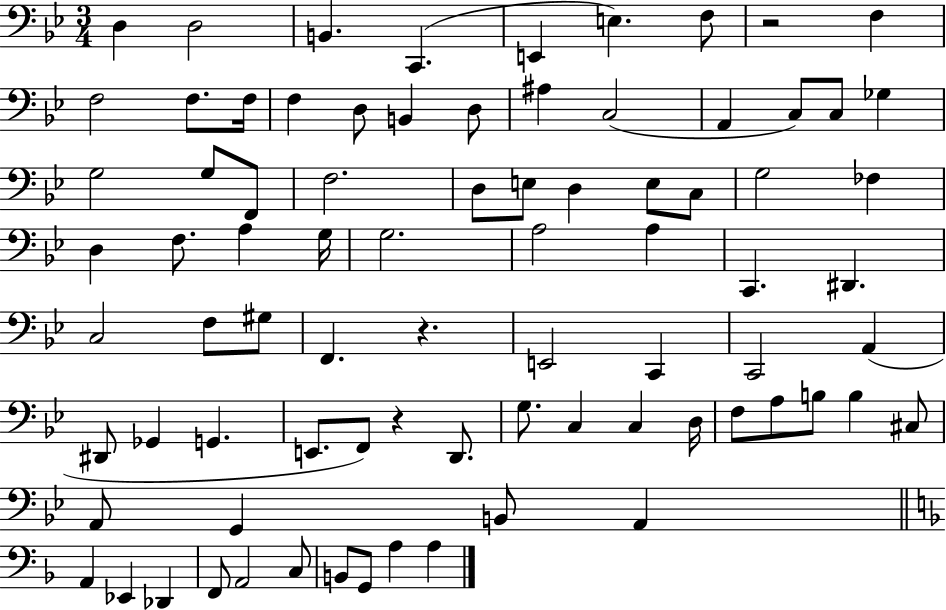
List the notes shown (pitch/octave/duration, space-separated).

D3/q D3/h B2/q. C2/q. E2/q E3/q. F3/e R/h F3/q F3/h F3/e. F3/s F3/q D3/e B2/q D3/e A#3/q C3/h A2/q C3/e C3/e Gb3/q G3/h G3/e F2/e F3/h. D3/e E3/e D3/q E3/e C3/e G3/h Fb3/q D3/q F3/e. A3/q G3/s G3/h. A3/h A3/q C2/q. D#2/q. C3/h F3/e G#3/e F2/q. R/q. E2/h C2/q C2/h A2/q D#2/e Gb2/q G2/q. E2/e. F2/e R/q D2/e. G3/e. C3/q C3/q D3/s F3/e A3/e B3/e B3/q C#3/e A2/e G2/q B2/e A2/q A2/q Eb2/q Db2/q F2/e A2/h C3/e B2/e G2/e A3/q A3/q